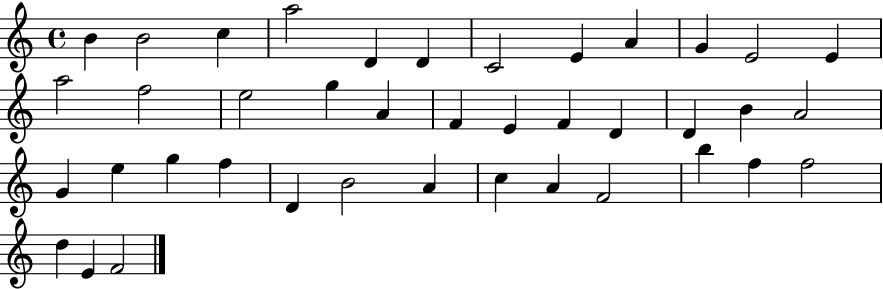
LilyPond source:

{
  \clef treble
  \time 4/4
  \defaultTimeSignature
  \key c \major
  b'4 b'2 c''4 | a''2 d'4 d'4 | c'2 e'4 a'4 | g'4 e'2 e'4 | \break a''2 f''2 | e''2 g''4 a'4 | f'4 e'4 f'4 d'4 | d'4 b'4 a'2 | \break g'4 e''4 g''4 f''4 | d'4 b'2 a'4 | c''4 a'4 f'2 | b''4 f''4 f''2 | \break d''4 e'4 f'2 | \bar "|."
}